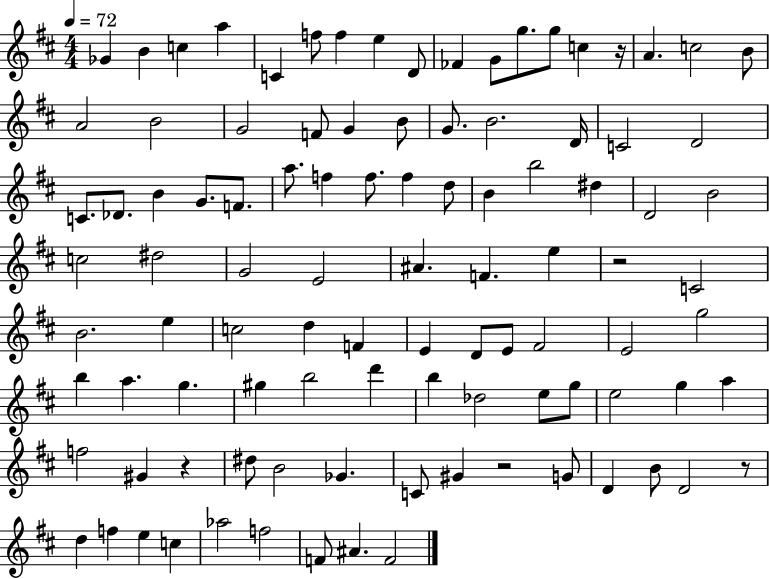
Gb4/q B4/q C5/q A5/q C4/q F5/e F5/q E5/q D4/e Fb4/q G4/e G5/e. G5/e C5/q R/s A4/q. C5/h B4/e A4/h B4/h G4/h F4/e G4/q B4/e G4/e. B4/h. D4/s C4/h D4/h C4/e. Db4/e. B4/q G4/e. F4/e. A5/e. F5/q F5/e. F5/q D5/e B4/q B5/h D#5/q D4/h B4/h C5/h D#5/h G4/h E4/h A#4/q. F4/q. E5/q R/h C4/h B4/h. E5/q C5/h D5/q F4/q E4/q D4/e E4/e F#4/h E4/h G5/h B5/q A5/q. G5/q. G#5/q B5/h D6/q B5/q Db5/h E5/e G5/e E5/h G5/q A5/q F5/h G#4/q R/q D#5/e B4/h Gb4/q. C4/e G#4/q R/h G4/e D4/q B4/e D4/h R/e D5/q F5/q E5/q C5/q Ab5/h F5/h F4/e A#4/q. F4/h